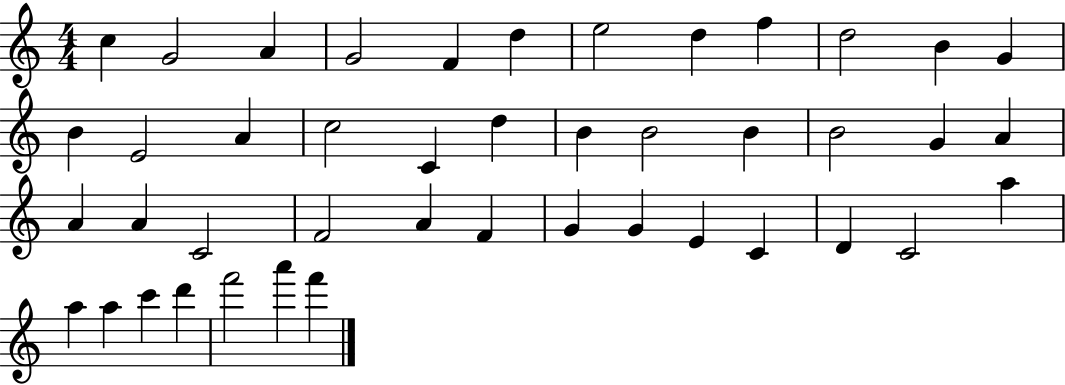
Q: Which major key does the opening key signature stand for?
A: C major